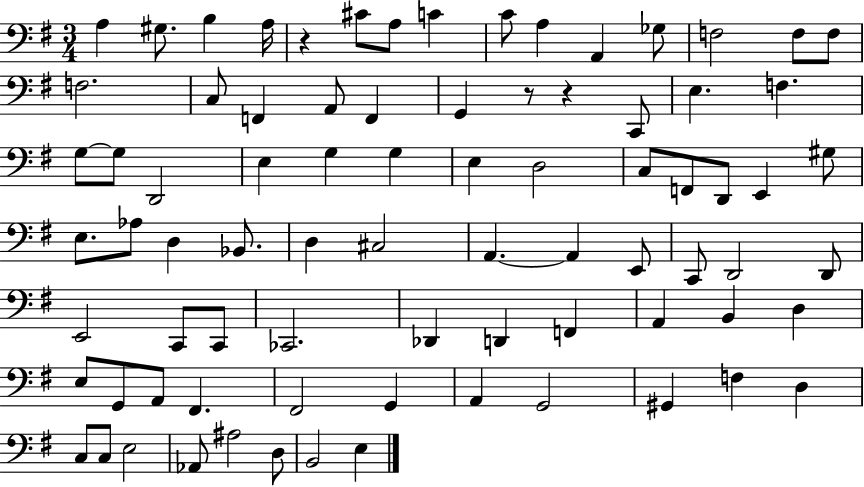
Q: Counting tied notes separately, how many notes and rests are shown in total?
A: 80